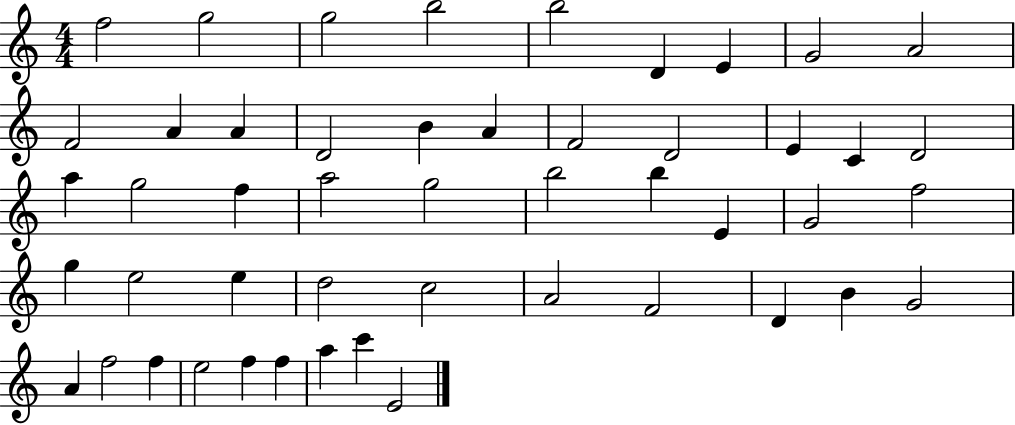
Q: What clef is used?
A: treble